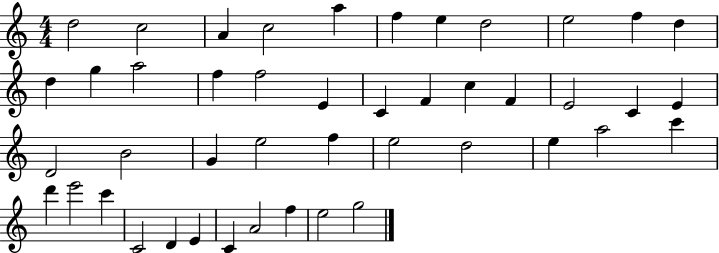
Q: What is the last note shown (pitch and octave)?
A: G5